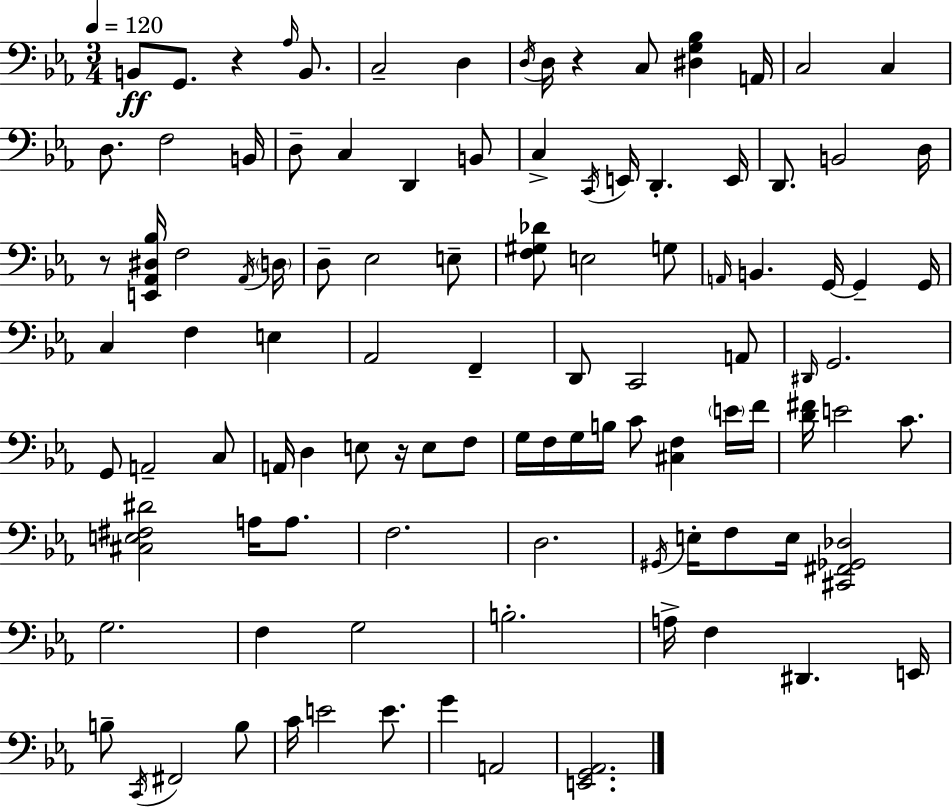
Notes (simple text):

B2/e G2/e. R/q {Ab3/s} B2/e. C3/h D3/q {D3/s} D3/s R/q C3/e [D#3,G3,Bb3]/q A2/s C3/h C3/q D3/e. F3/h B2/s D3/e C3/q D2/q B2/e C3/q {C2/s} E2/s D2/q. E2/s D2/e. B2/h D3/s R/e [E2,Ab2,D#3,Bb3]/s F3/h {Ab2/s} D3/s D3/e Eb3/h E3/e [F3,G#3,Db4]/e E3/h G3/e {A2/s} B2/q. G2/s G2/q G2/s C3/q F3/q E3/q Ab2/h F2/q D2/e C2/h A2/e {D#2/s} G2/h. G2/e A2/h C3/e A2/s D3/q E3/e R/s E3/e F3/e G3/s F3/s G3/s B3/s C4/e [C#3,F3]/q E4/s F4/s [D4,F#4]/s E4/h C4/e. [C#3,E3,F#3,D#4]/h A3/s A3/e. F3/h. D3/h. {G#2/s} E3/s F3/e E3/s [C#2,F#2,Gb2,Db3]/h G3/h. F3/q G3/h B3/h. A3/s F3/q D#2/q. E2/s B3/e {C2/s} F#2/h B3/e C4/s E4/h E4/e. G4/q A2/h [E2,G2,Ab2]/h.